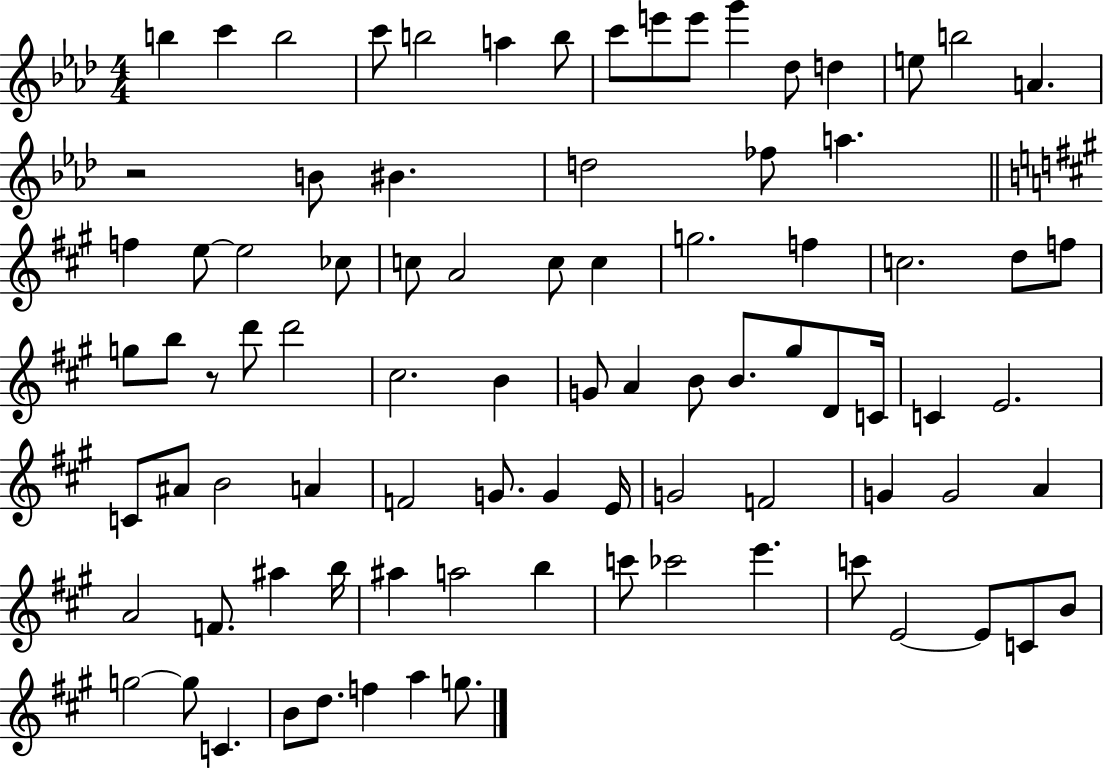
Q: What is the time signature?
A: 4/4